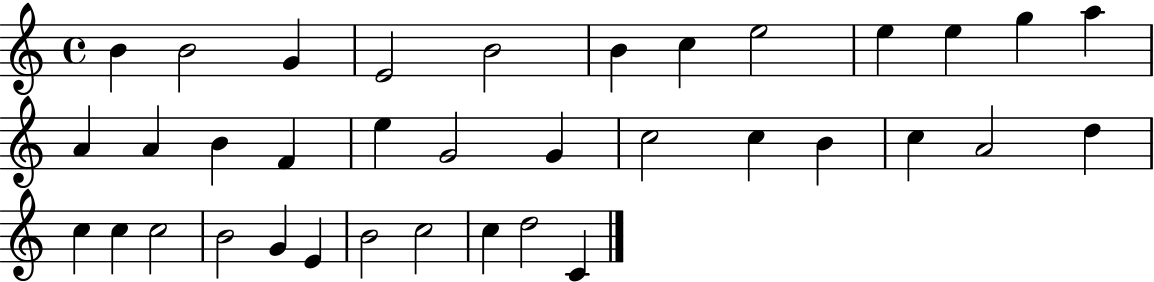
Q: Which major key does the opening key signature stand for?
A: C major